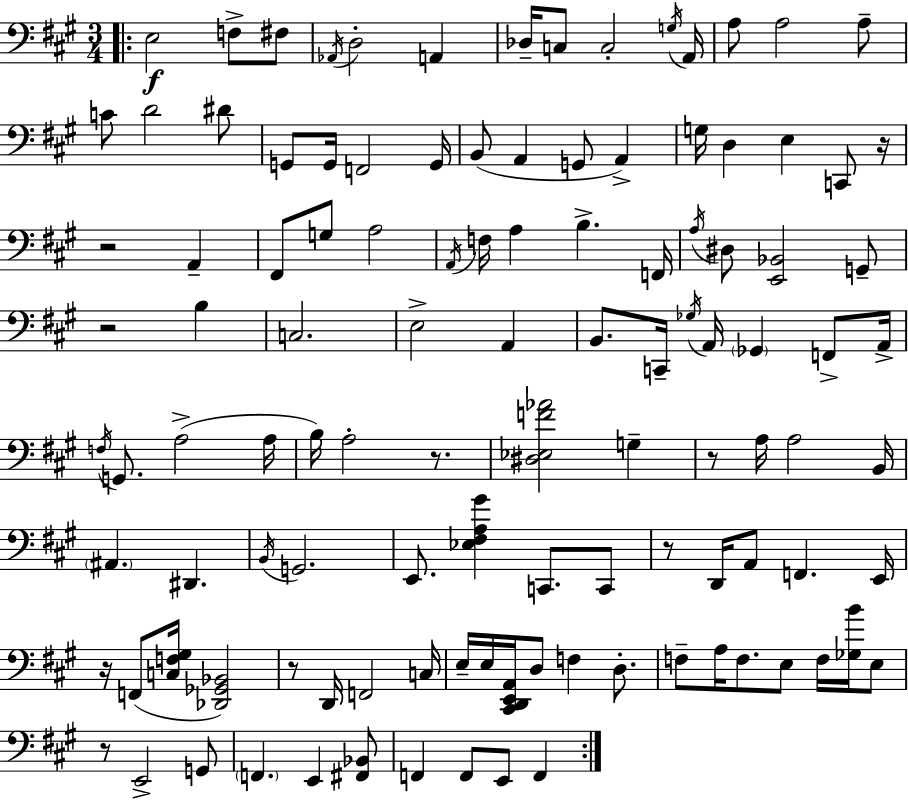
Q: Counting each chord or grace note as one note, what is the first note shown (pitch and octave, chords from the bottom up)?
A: E3